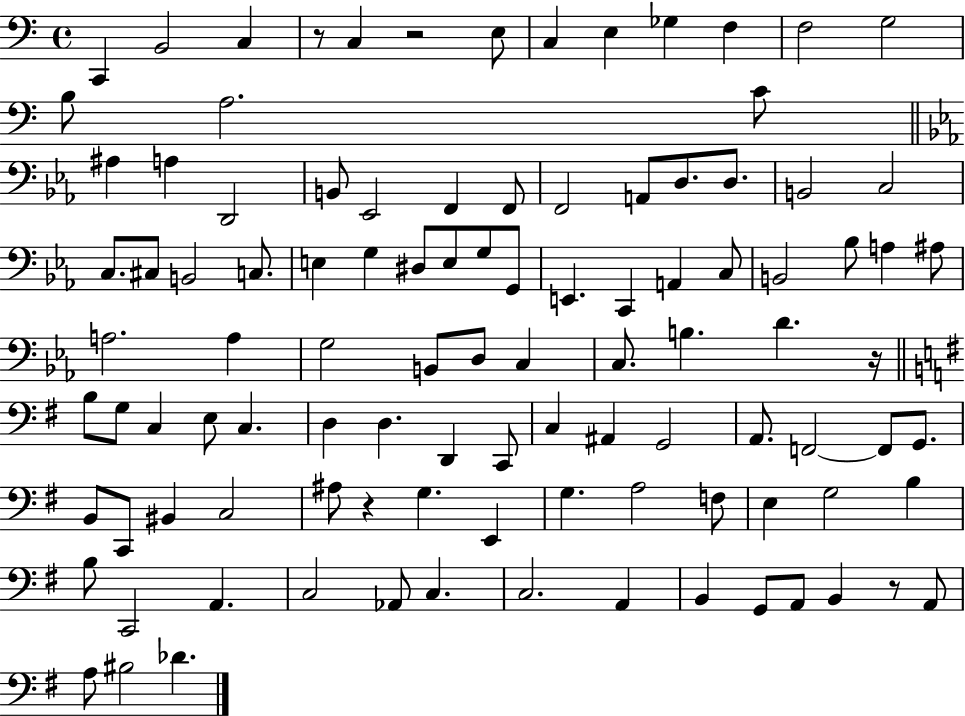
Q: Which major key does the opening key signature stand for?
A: C major